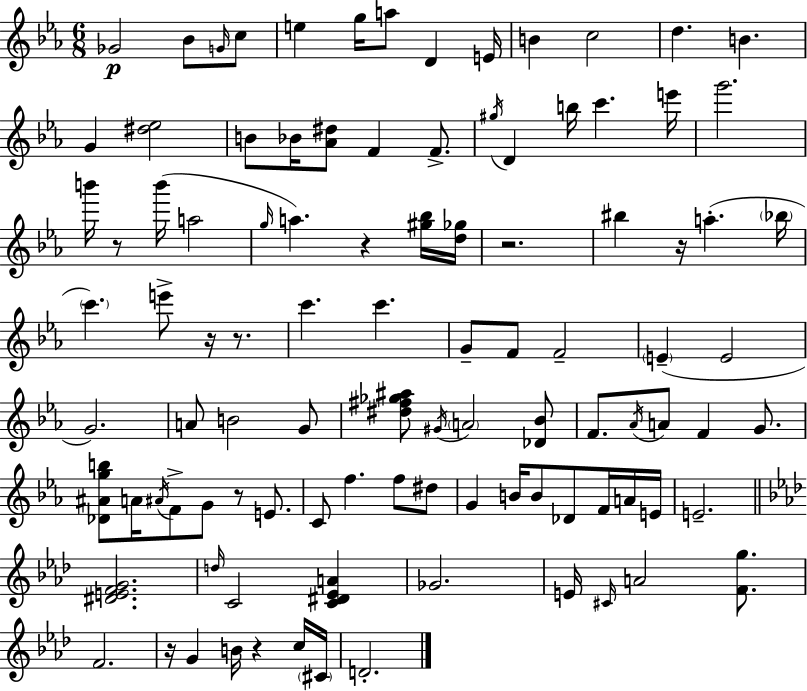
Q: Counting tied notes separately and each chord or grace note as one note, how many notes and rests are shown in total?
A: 100